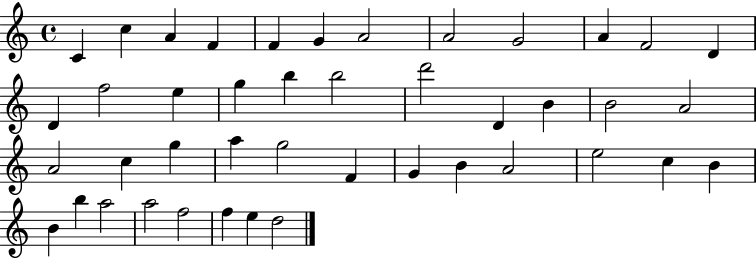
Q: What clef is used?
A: treble